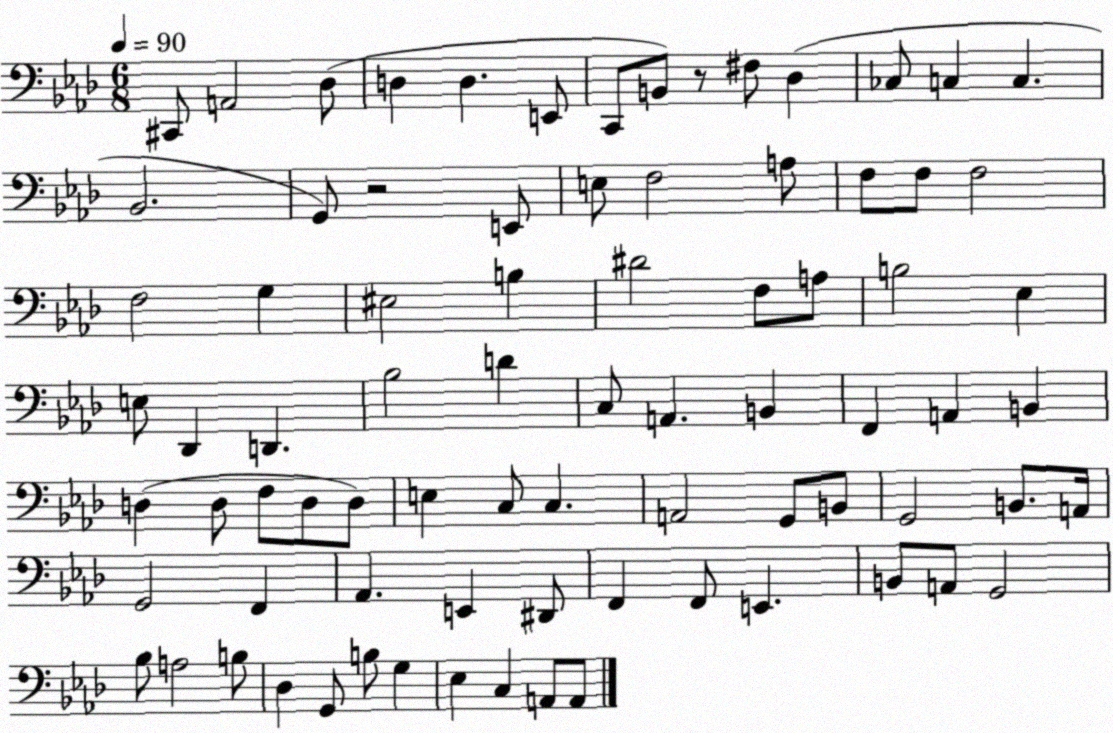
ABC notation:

X:1
T:
M:6/8
L:1/8
Q:1/4=90
K:Ab clef=bass
^C,, =A,,4 (D, | =D,2 =D,3 =E,, | C,, =B,,) z ^F, (D,2 | _C, =C,2 =C,3 |
B,,6 | G,,) z4 =E,, | =E, F,4 =A, | F, F, F,4 |
F,4 G,2 | ^E,4 =B,2 | ^D4 F, =A, | =B,4 E,2 |
=E, D,,2 =D,,3 | B,4 =D2 | C, =A,,3 =B,,2 | F,,2 =A,,2 =B,,2 |
(=D,2 =D, F, =D, =D,) | =E,2 C, C,3 | =A,,4 G,, =B,, | G,,4 =B,,3/2 =A,,/2 |
G,,4 F,,2 | A,,3 =E,,2 ^D,, | F,,2 F,, =E,,3 | =B,, =A,, G,,4 |
B, =A,4 =B, | D,2 G,, =B, G,2 | E,2 C,2 =A,, =A,, |]